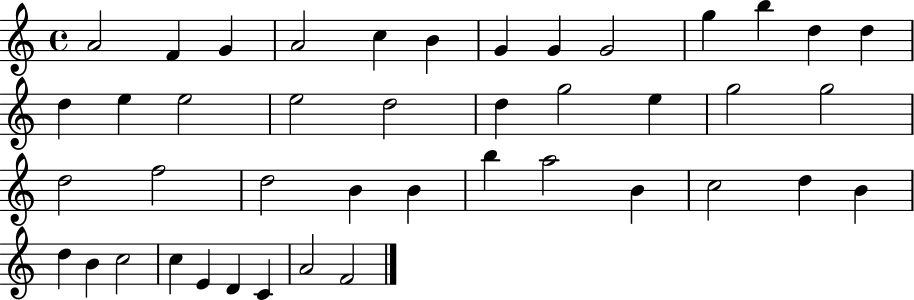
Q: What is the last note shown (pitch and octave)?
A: F4